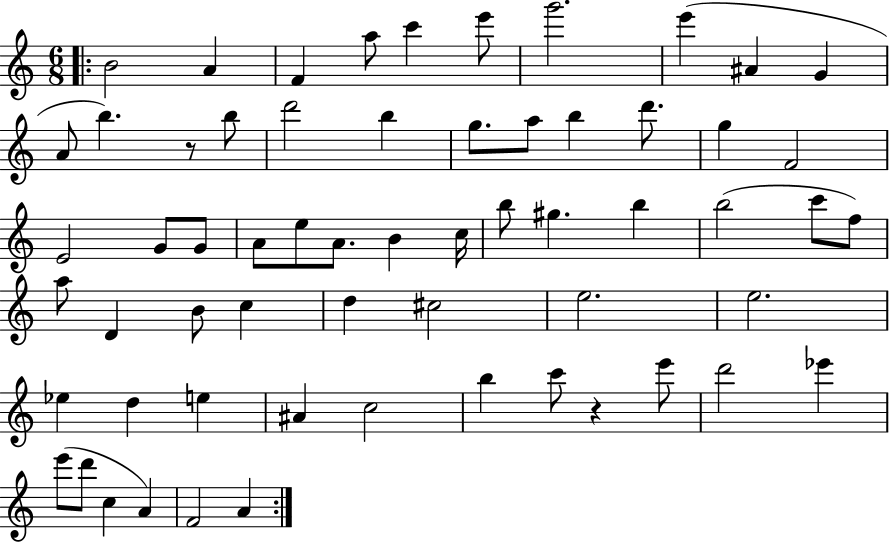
X:1
T:
M:6/8
L:1/8
K:C
|: B4 A2 | F2 a c'2 e' | g'6 | (e'2 ^A2 G2 |
A b3) z b | d'4 b2 | g3/2 a b2 d'3/2 | g2 F4 |
E4 G G | A e A3/2 B2 c/2 | b ^g3 b2 | (b4 c' f) |
a D2 B c2 | d2 ^c4 | e6 | e6 |
_e2 d2 =e2 | ^A2 c4 | b2 c' z2 e' | d'4 _e'2 |
(e' d' c2 A2) | F4 A2 :|